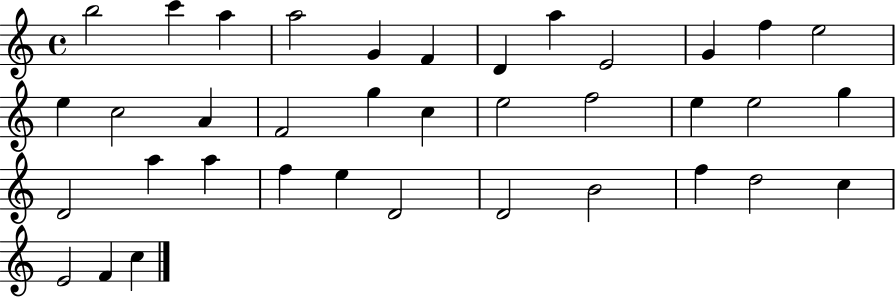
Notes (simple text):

B5/h C6/q A5/q A5/h G4/q F4/q D4/q A5/q E4/h G4/q F5/q E5/h E5/q C5/h A4/q F4/h G5/q C5/q E5/h F5/h E5/q E5/h G5/q D4/h A5/q A5/q F5/q E5/q D4/h D4/h B4/h F5/q D5/h C5/q E4/h F4/q C5/q